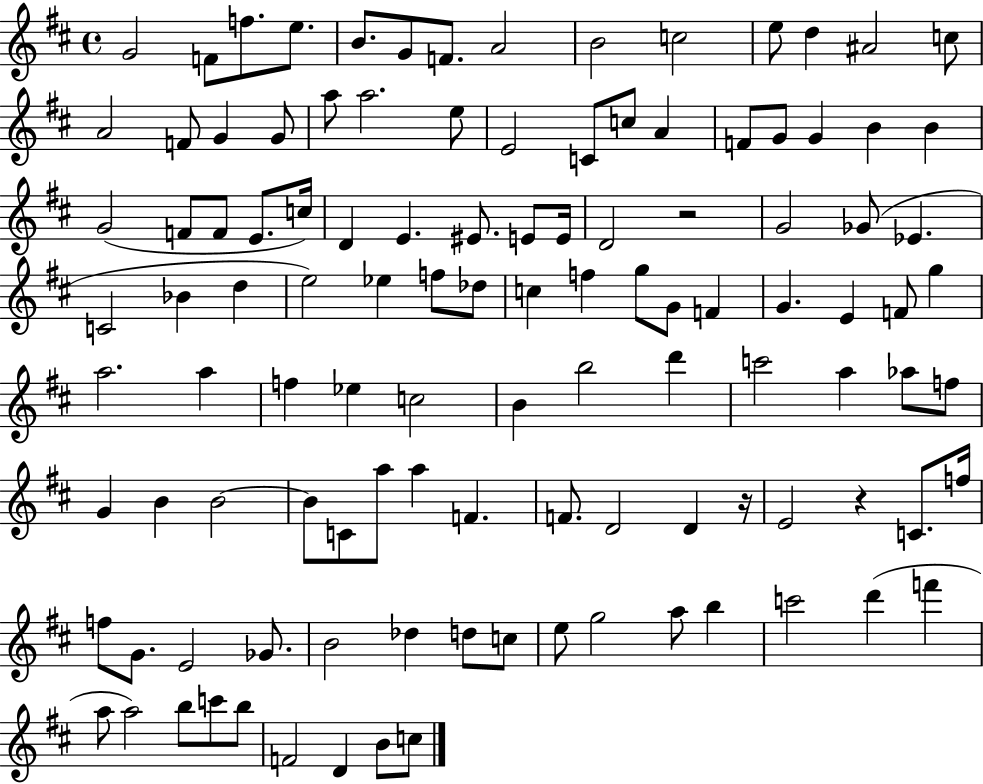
X:1
T:
M:C
L:1/8
K:D
G4 =F =f3/2 e3/2 | B3/2 G =F3/2 A4 | B4 =c4 | e d2 ^A4 =c |
A4 =F G2 G | a a6 e | E4 =C =c A2 | =F G G2 B2 B2 |
(G4 =F =F E3/2 =c/2) | D2 E3 ^E3/2 =E =E/2 | D4 z4 | G4 (_G _E3 |
=C4 _B2 d2 | e4) _e2 =f _d | =c2 =f2 g G =F2 | G3 E2 =F g2 |
a6 a2 | =f2 _e2 =c4 | B2 b4 d'2 | =c'4 a2 _a =f |
G2 B2 B4- | B =C a a2 =F3 | =F3/2 D4 D2 z/2 | E4 z2 =C3/2 =f/2 |
=f G3/2 E4 _G3/2 | B4 _d2 =d =c | e g4 a b2 | =c'4 (d'2 =f'2 |
a a4) b =c' b | =F4 D2 B =c |]